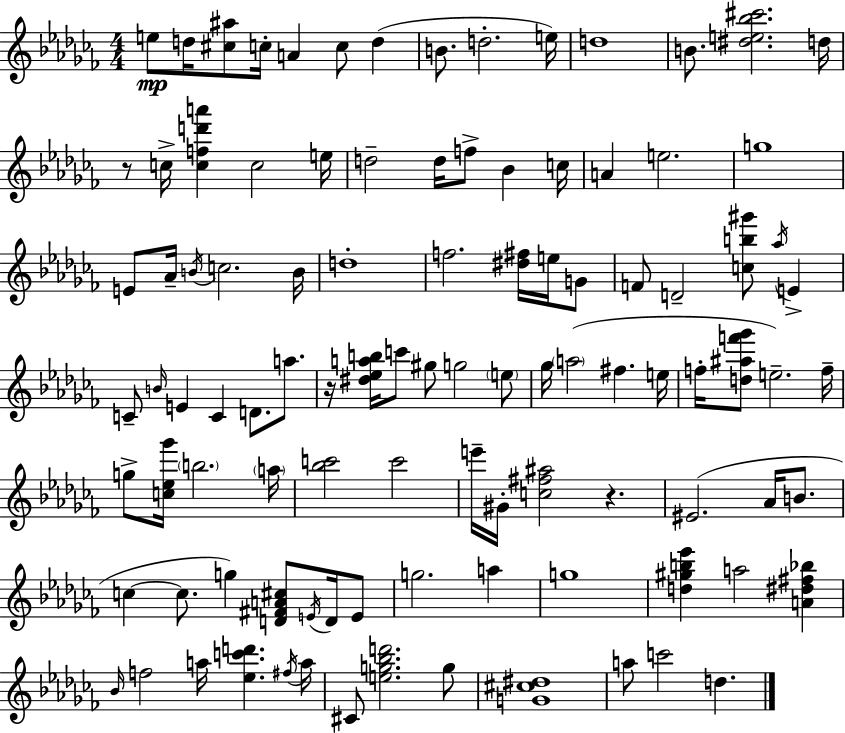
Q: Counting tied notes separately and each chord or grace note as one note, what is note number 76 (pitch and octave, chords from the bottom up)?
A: [D4,F#4,A4,C#5]